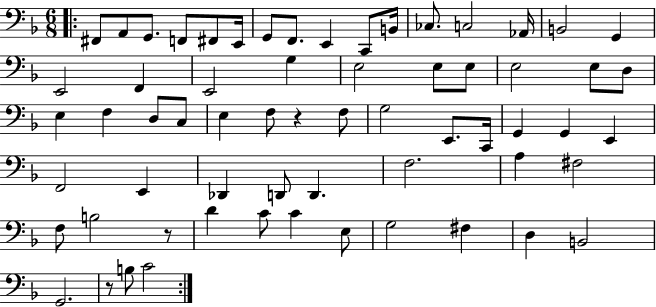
{
  \clef bass
  \numericTimeSignature
  \time 6/8
  \key f \major
  \repeat volta 2 { \bar ".|:" fis,8 a,8 g,8. f,8 fis,8 e,16 | g,8 f,8. e,4 c,8 b,16 | ces8. c2 aes,16 | b,2 g,4 | \break e,2 f,4 | e,2 g4 | e2 e8 e8 | e2 e8 d8 | \break e4 f4 d8 c8 | e4 f8 r4 f8 | g2 e,8. c,16 | g,4 g,4 e,4 | \break f,2 e,4 | des,4 d,8 d,4. | f2. | a4 fis2 | \break f8 b2 r8 | d'4 c'8 c'4 e8 | g2 fis4 | d4 b,2 | \break g,2. | r8 b8 c'2 | }
}